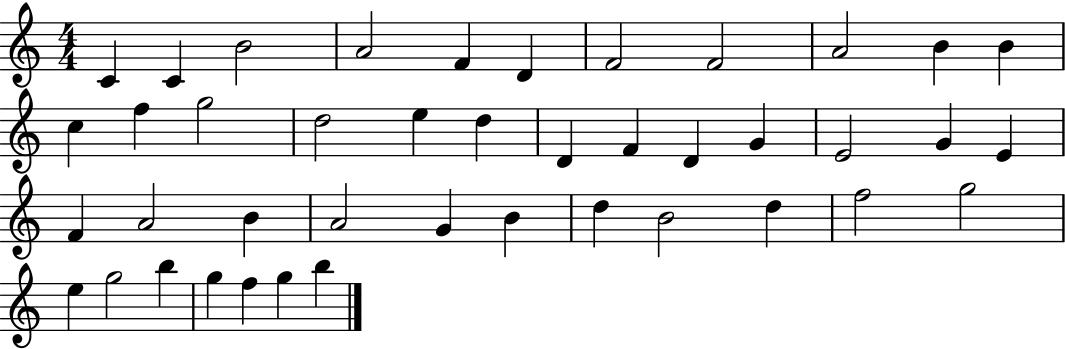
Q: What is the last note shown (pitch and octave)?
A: B5